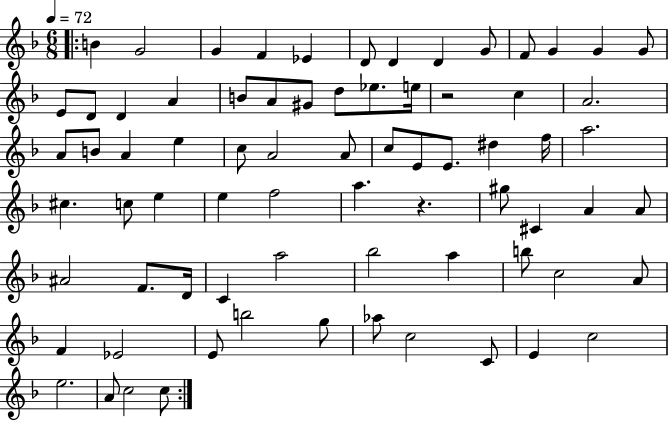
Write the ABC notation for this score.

X:1
T:
M:6/8
L:1/8
Q:1/4=72
K:F
|: =B2 G4 | G2 F2 _E2 | D D2 D2 G | F G2 G2 G |
E D D2 A2 | =B A ^G d _e3/2 =e/2 | z4 c2 | A6 |
A =B A2 e2 | c A4 A | c E E3/2 ^d2 f/2 | a6 |
^c3 =c e2 | e2 f4 | a3 z3 | ^g ^C2 A2 A |
^A4 F3/2 D/2 | C2 a4 | b4 a2 | =b c4 A |
F2 _E4 | E =b4 g | _a c4 C | E2 c4 |
e6 | A c4 c :|